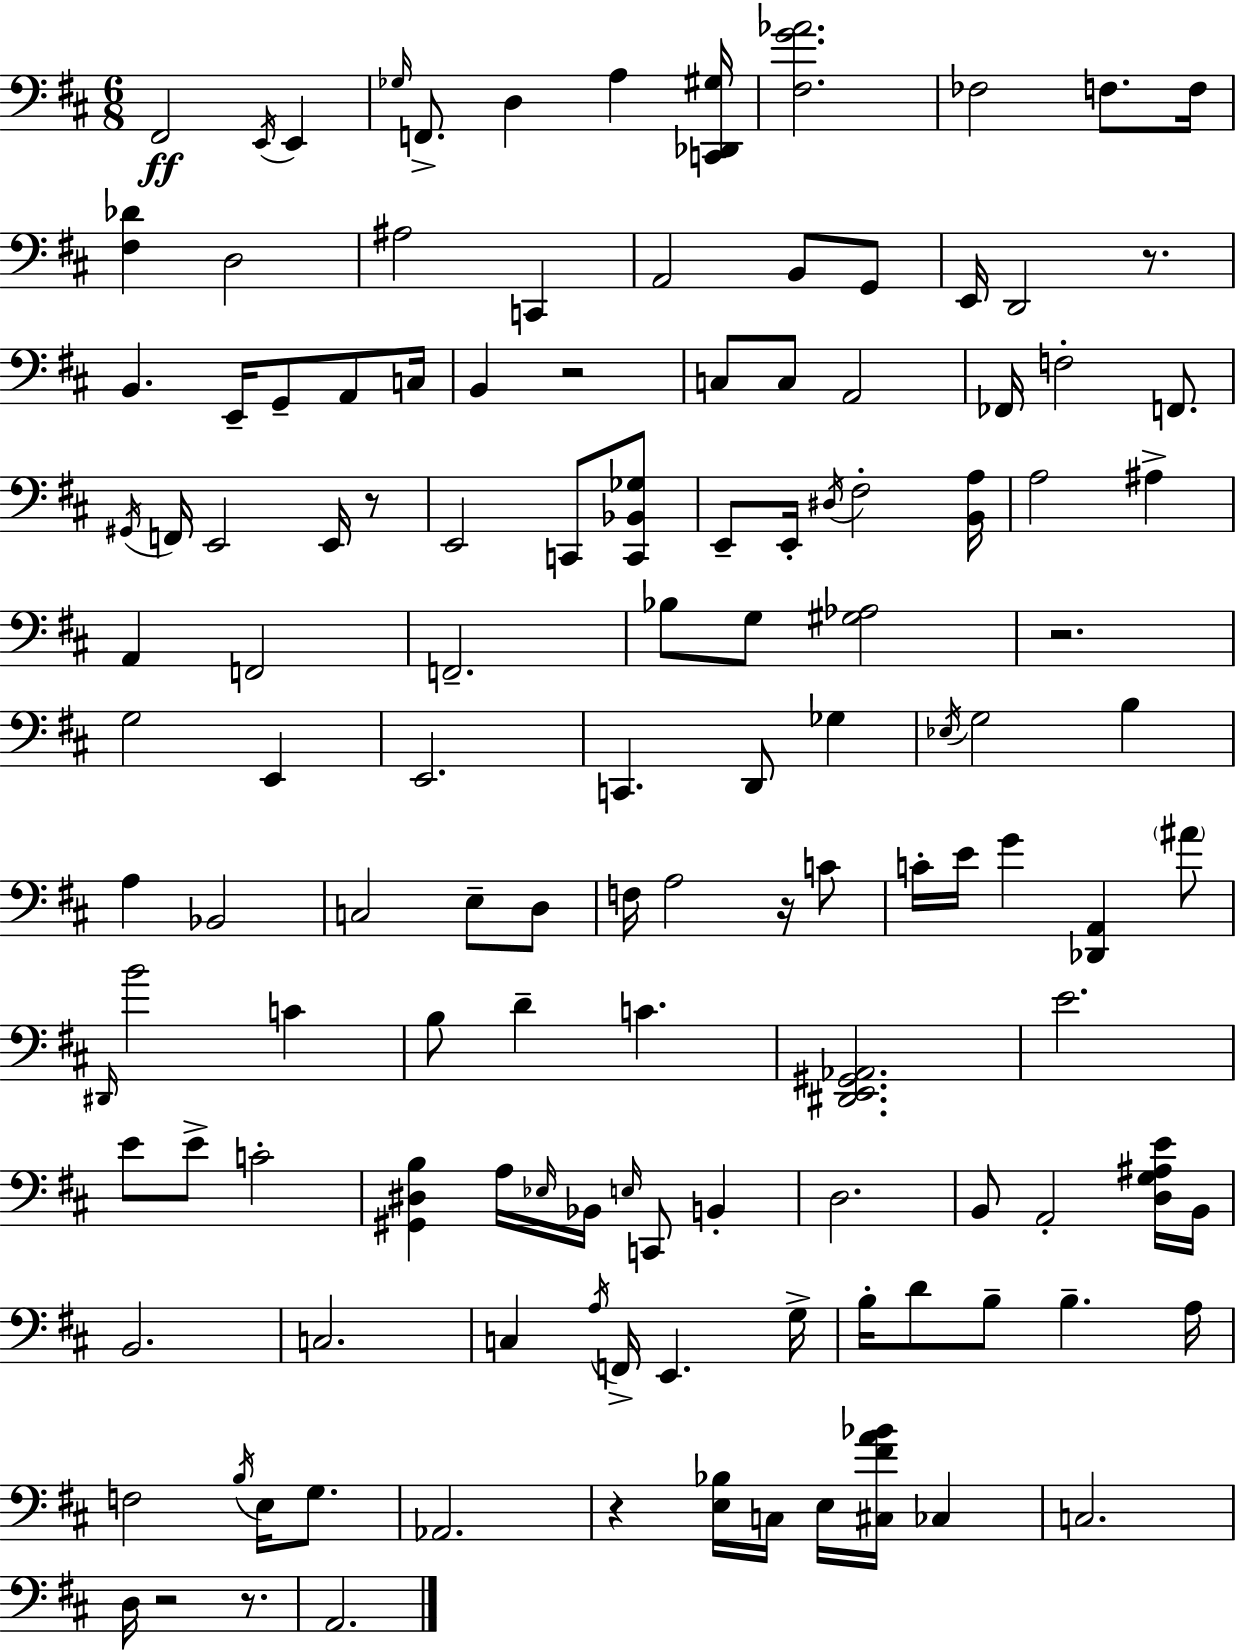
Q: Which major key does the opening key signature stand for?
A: D major